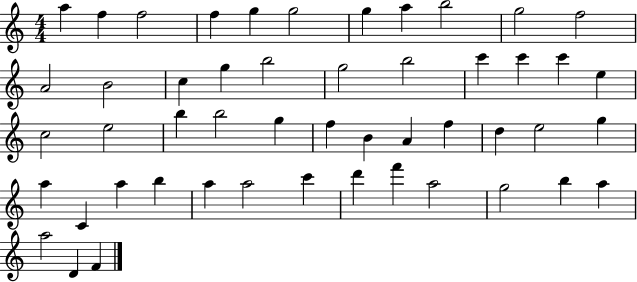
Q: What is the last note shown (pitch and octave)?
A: F4